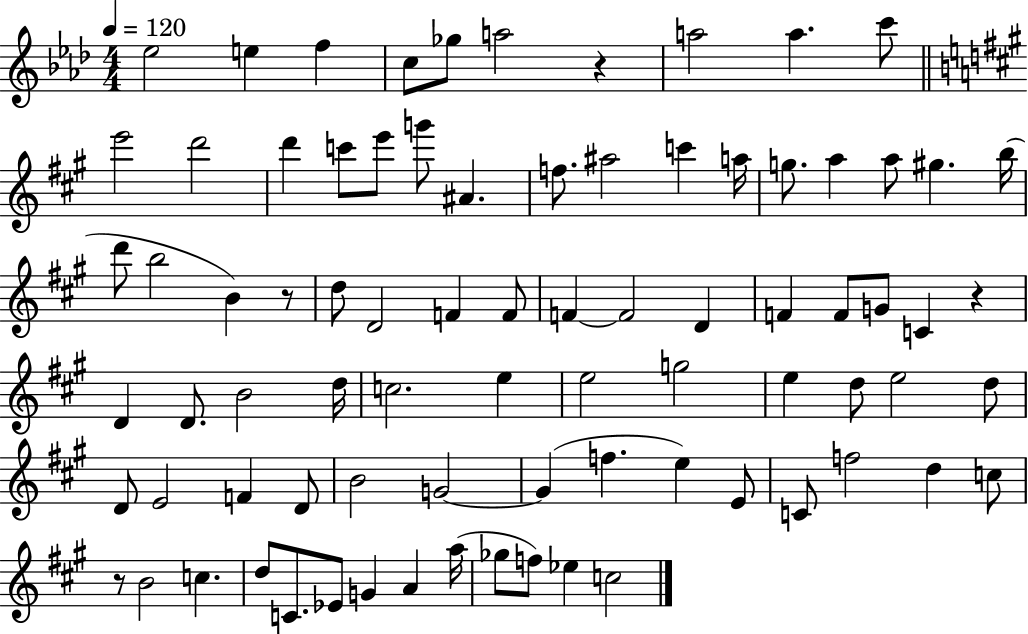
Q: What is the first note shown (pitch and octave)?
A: Eb5